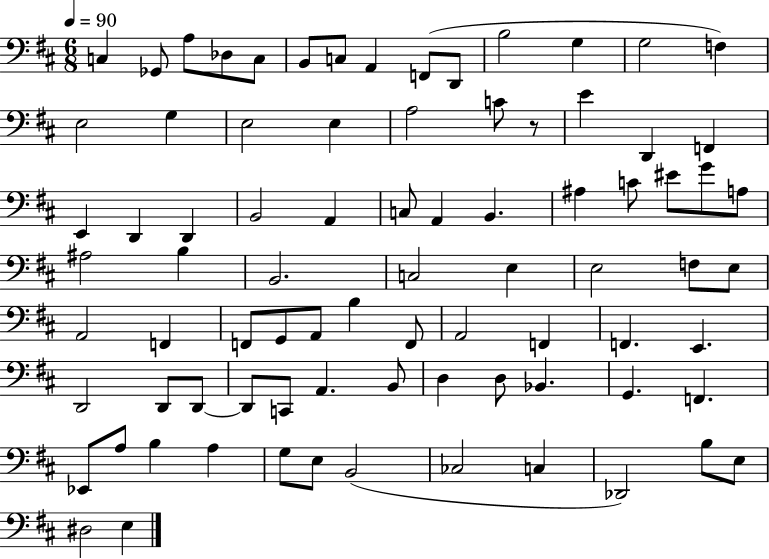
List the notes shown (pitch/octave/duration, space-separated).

C3/q Gb2/e A3/e Db3/e C3/e B2/e C3/e A2/q F2/e D2/e B3/h G3/q G3/h F3/q E3/h G3/q E3/h E3/q A3/h C4/e R/e E4/q D2/q F2/q E2/q D2/q D2/q B2/h A2/q C3/e A2/q B2/q. A#3/q C4/e E#4/e G4/e A3/e A#3/h B3/q B2/h. C3/h E3/q E3/h F3/e E3/e A2/h F2/q F2/e G2/e A2/e B3/q F2/e A2/h F2/q F2/q. E2/q. D2/h D2/e D2/e D2/e C2/e A2/q. B2/e D3/q D3/e Bb2/q. G2/q. F2/q. Eb2/e A3/e B3/q A3/q G3/e E3/e B2/h Cb3/h C3/q Db2/h B3/e E3/e D#3/h E3/q